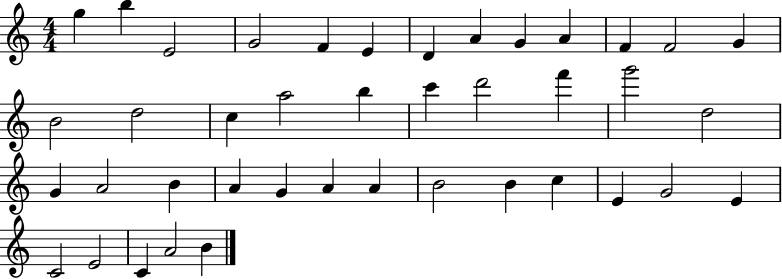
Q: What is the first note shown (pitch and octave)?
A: G5